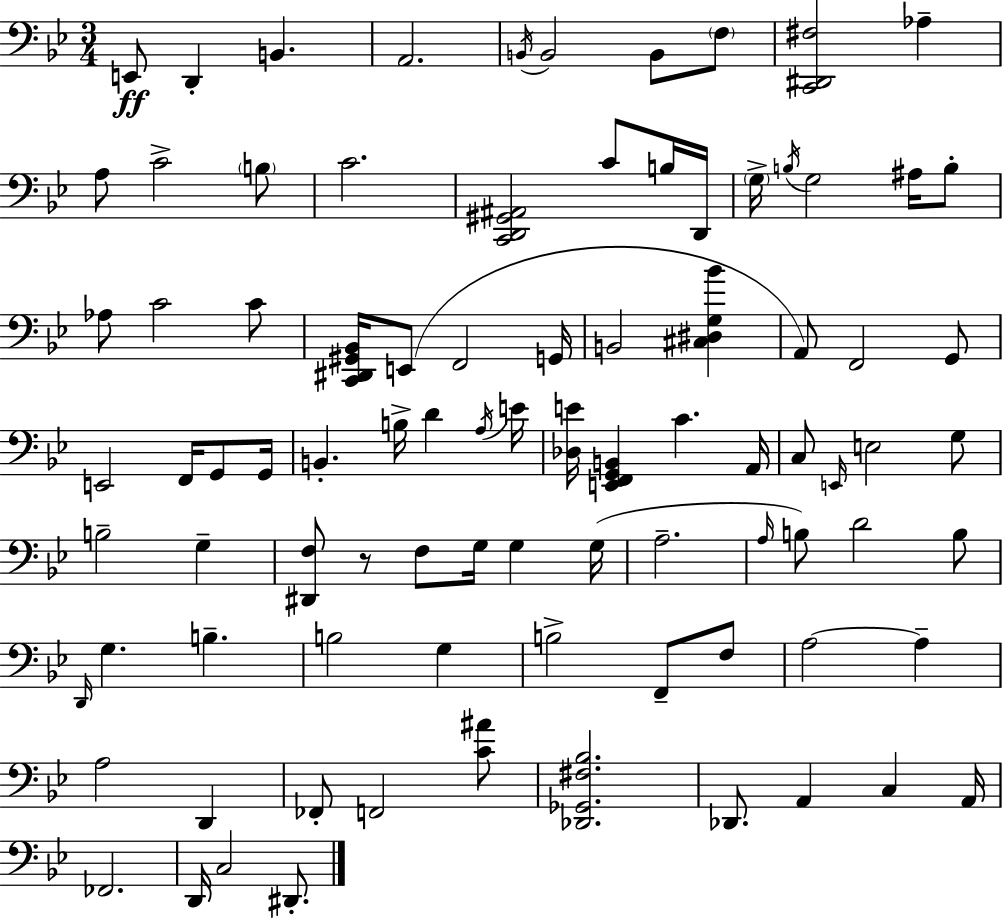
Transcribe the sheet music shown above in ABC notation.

X:1
T:
M:3/4
L:1/8
K:Bb clef=bass
!ff!=E,, .D,,2 =B,,3 | A,,6 | {/=B,,/2} =B,,4 =B,, F, | [C,,^D,,^F,]4 !tenuto!_A,2 |
A, !accent!C4 =B, | C6 | [C,,D,,^G,,^A,,]4 C =B,/2 D,,/2 | !accent!G,/2 {/=B,/2} G,4 ^A,/2 .=B, |
_A, C4 C | [C,,^D,,^G,,B,,]/2 (=E,, F,,4 =G,,/2 | =B,,4 [^C,^D,G,_B]2 | A,,) F,,4 G,, |
=E,,4 F,,/2 G,, G,,/2 | .=B,,3 !accent!=B,/2 D2 {/A,/2} =E/2 | [_D,=E]/2 [=E,,F,,G,,=B,,]2 C3 A,,/2 | C, {=E,,/2} =E,4 G, |
!tenuto!=B,4 !tenuto!G,2 | [^D,,F,] z F, G,/2 G,2 (G,/2 | !tenuto!A,6 | {A,/2} =B,) D4 =B, |
{D,,/2} G,3 !tenuto!=B,3 | =B,4 G,2 | !accent!=B,4 !tenuto!F,, F, | A,4- !tenuto!A,2 |
A,4 D,,2 | ._F,, =F,,4 [C^A] | [_D,,_G,,^F,B,]6 | _D,,3/2 A,,2 C,2 A,,/2 |
_F,,6 | D,,/2 C,4 .^D,,3/2 |]